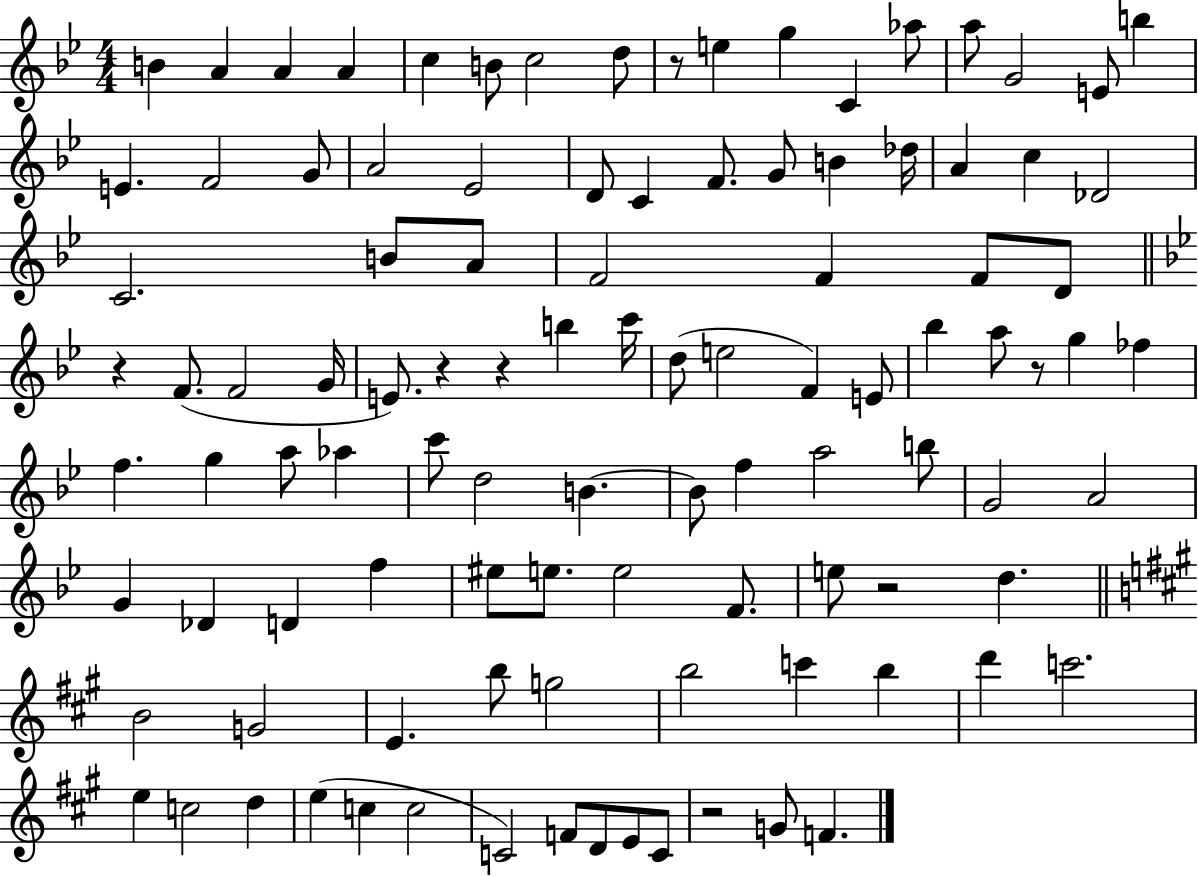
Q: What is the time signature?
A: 4/4